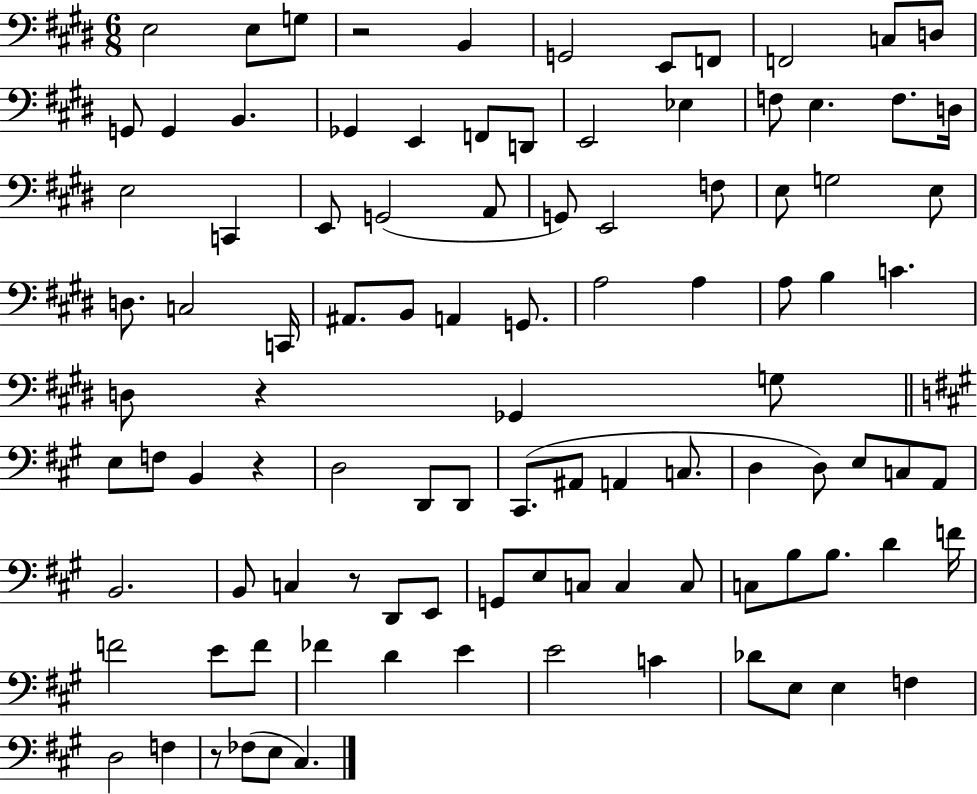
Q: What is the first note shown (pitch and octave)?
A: E3